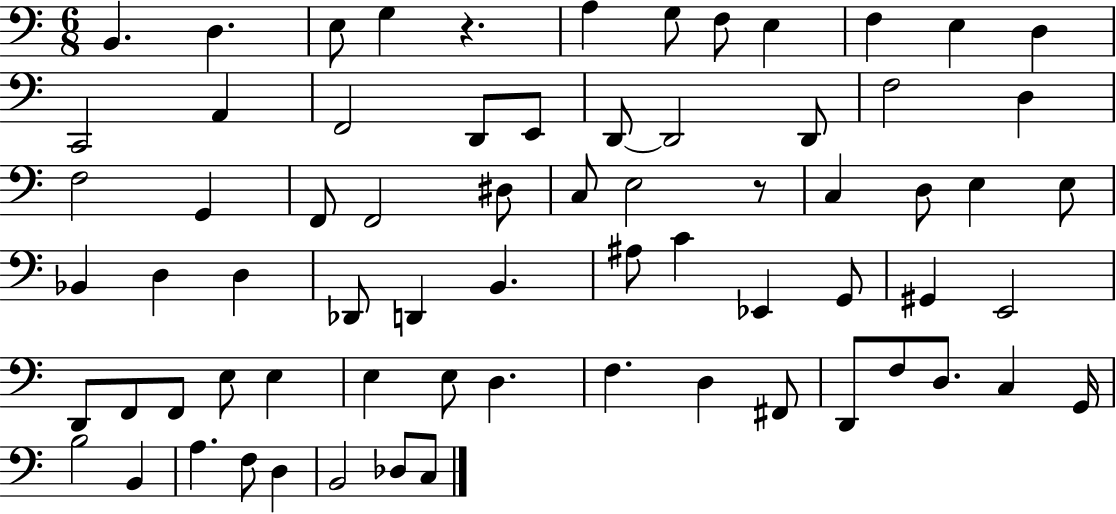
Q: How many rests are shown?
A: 2